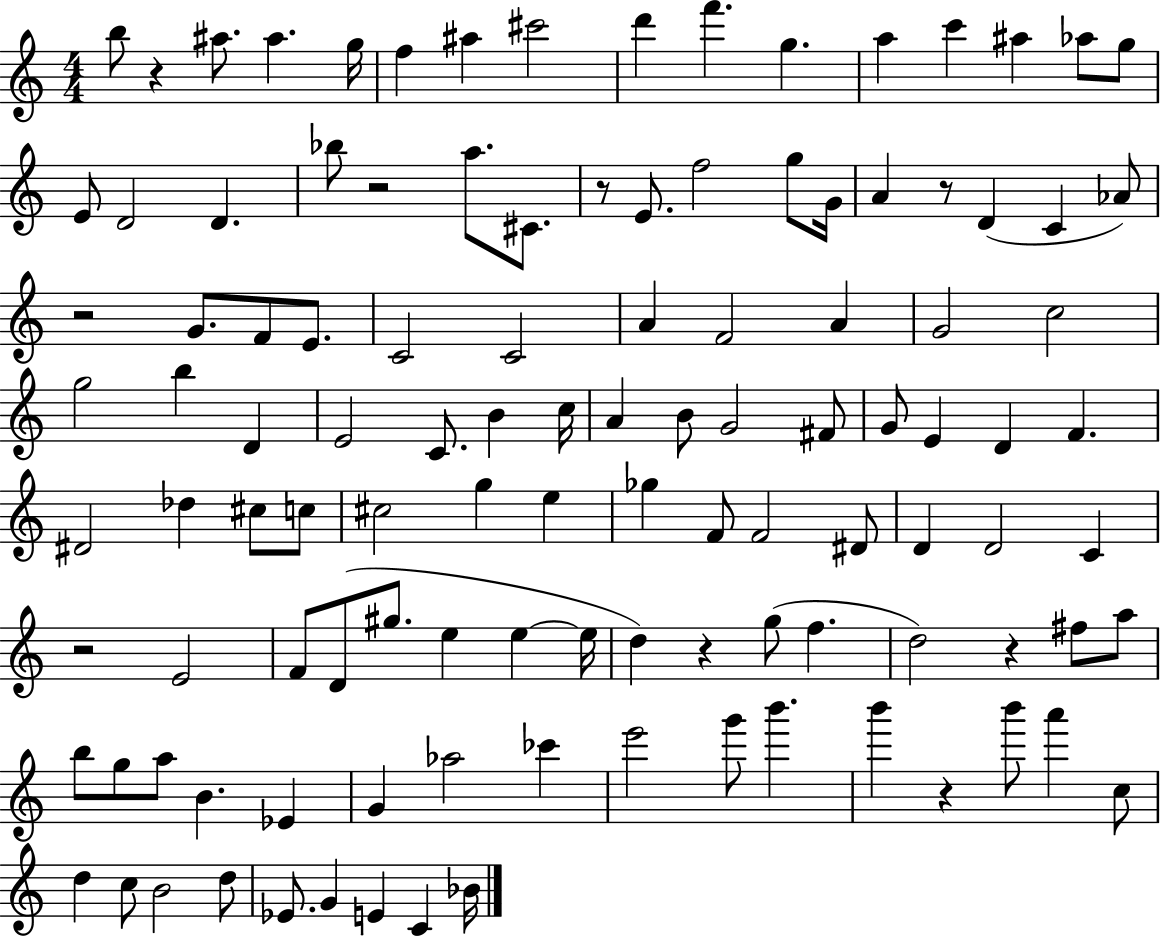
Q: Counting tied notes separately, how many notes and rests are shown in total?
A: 114